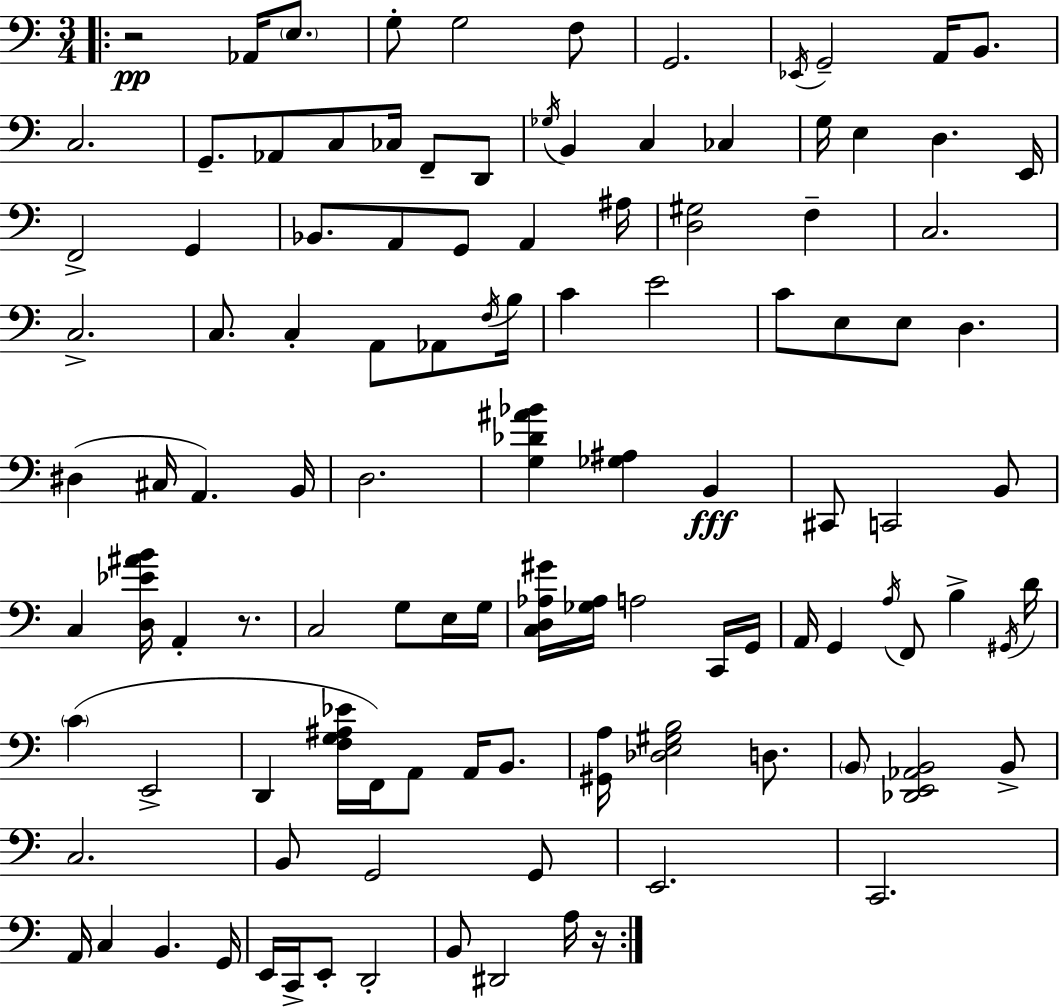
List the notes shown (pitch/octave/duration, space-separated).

R/h Ab2/s E3/e. G3/e G3/h F3/e G2/h. {Eb2/s} G2/h A2/s B2/e. C3/h. G2/e. Ab2/e C3/e Cb3/s F2/e D2/e {Gb3/s} B2/q C3/q Cb3/q G3/s E3/q D3/q. E2/s F2/h G2/q Bb2/e. A2/e G2/e A2/q A#3/s [D3,G#3]/h F3/q C3/h. C3/h. C3/e. C3/q A2/e Ab2/e {F3/s} B3/s C4/q E4/h C4/e E3/e E3/e D3/q. D#3/q C#3/s A2/q. B2/s D3/h. [G3,Db4,A#4,Bb4]/q [Gb3,A#3]/q B2/q C#2/e C2/h B2/e C3/q [D3,Eb4,A#4,B4]/s A2/q R/e. C3/h G3/e E3/s G3/s [C3,D3,Ab3,G#4]/s [Gb3,Ab3]/s A3/h C2/s G2/s A2/s G2/q {A3/s} F2/e B3/q {G#2/s} D4/s C4/q E2/h D2/q [F3,G3,A#3,Eb4]/s F2/s A2/e A2/s B2/e. [G#2,A3]/s [Db3,E3,G#3,B3]/h D3/e. B2/e [Db2,E2,Ab2,B2]/h B2/e C3/h. B2/e G2/h G2/e E2/h. C2/h. A2/s C3/q B2/q. G2/s E2/s C2/s E2/e D2/h B2/e D#2/h A3/s R/s